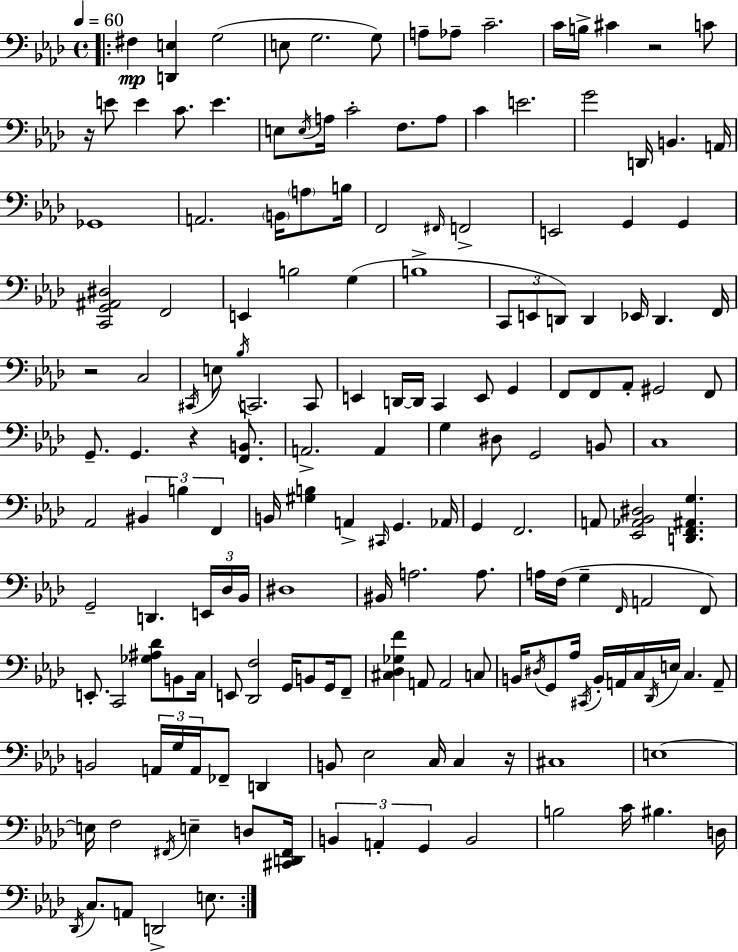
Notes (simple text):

F#3/q [D2,E3]/q G3/h E3/e G3/h. G3/e A3/e Ab3/e C4/h. C4/s B3/s C#4/q R/h C4/e R/s E4/e E4/q C4/e. E4/q. E3/e {E3/s} A3/s C4/h F3/e. A3/e C4/q E4/h. G4/h D2/s B2/q. A2/s Gb2/w A2/h. B2/s A3/e B3/s F2/h {F#2/s} F2/h E2/h G2/q G2/q [C2,G2,A#2,D#3]/h F2/h E2/q B3/h G3/q B3/w 3(C2/e E2/e D2/e) D2/q Eb2/s D2/q. F2/s R/h C3/h {C#2/s} E3/e {Bb3/s} C2/h. C2/e E2/q D2/s D2/s C2/q E2/e G2/q F2/e F2/e Ab2/e G#2/h F2/e G2/e. G2/q. R/q [F2,B2]/e. A2/h. A2/q G3/q D#3/e G2/h B2/e C3/w Ab2/h 3(B#2/q B3/q F2/q) B2/s [G#3,B3]/q A2/q {C#2/s} G2/q. Ab2/s G2/q F2/h. A2/e [Eb2,Ab2,Bb2,D#3]/h [D2,F2,A#2,G3]/q. G2/h D2/q. 3(E2/s Db3/s Bb2/s) D#3/w B#2/s A3/h. A3/e. A3/s F3/s G3/q {F2/s} A2/h F2/e E2/e. C2/h [Gb3,A#3,Db4]/e B2/e C3/s E2/e [Db2,F3]/h G2/s B2/e G2/s F2/e [C#3,Db3,Gb3,F4]/q A2/e A2/h C3/e B2/s {D#3/s} G2/e Ab3/s {C#2/s} B2/s A2/s C3/s {Db2/s} E3/s C3/q. A2/e B2/h 3(A2/s G3/s A2/s) Fb2/e D2/q B2/e Eb3/h C3/s C3/q R/s C#3/w E3/w E3/s F3/h {F#2/s} E3/q D3/e [C#2,D2,F#2]/s 3(B2/q A2/q G2/q) B2/h B3/h C4/s B#3/q. D3/s {Db2/s} C3/e. A2/e D2/h E3/e.